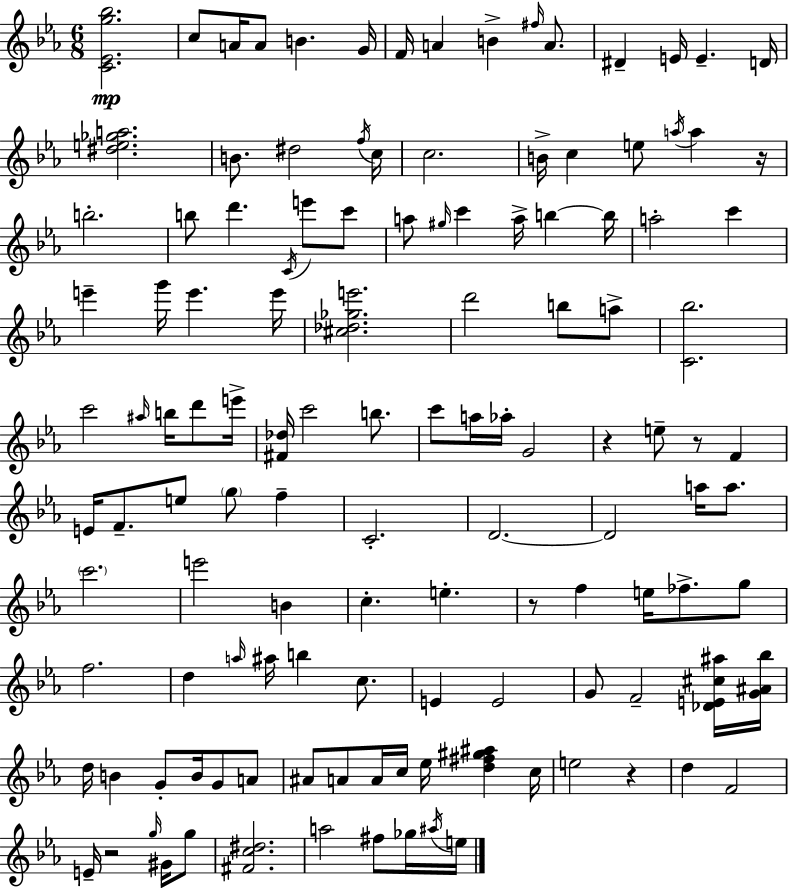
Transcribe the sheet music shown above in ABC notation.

X:1
T:
M:6/8
L:1/8
K:Eb
!mp![CEgb]6 | c =A/2 =A =B3 G/2 | F/2 =A2 !accent!=B2 {^f/2} =A3/2 | !tenuto!^D2 =E/2 !tenuto!=E3 =D/2 |
[^d=e_g=a]6 | =B3/2 ^d4 {/f/2} c/2 | c6 | !accent!=B/2 c2 =e {/=a/2} =a2 z/2 |
.=b6 | =b d'3 {/C/2} =e' c' | =a {^g/2} c'2 !accent!=a/2 =b2- =b/2 | .=a4 c'2 |
!tenuto!=e'2 g'/2 =e'3 =e'/2 | [^c_d_g=e']6 | d'4 =b !accent!=a | [Cb]6 |
c'4 {^a/2} =b/2 d' !accent!=e'/2 | [^F_d]/2 c'4 =b3/2 | c' =a/2 ._a/2 G4 | z2 !tenuto!=e z F2 |
=E/2 !tenuto!F3/2 =e g !tenuto!f2 | .C6 | D6- | D4 =a/2 =a3/2 |
c'6 | =e'4 =B2 | .c3 .=e3 | z f2 =e/2 !accent!_f3/2 g |
f6 | d2 {=a/2} ^a/2 =b2 c3/2 | =E2 =E4 | G !tenuto!F4 [_D=E^c^a]/2 [G^Ab]/2 |
d/2 =B2 .G =B/2 G =A | ^A =A =A/2 c/2 e/2 [d^f^g^a]2 c/2 | =e4 z2 | d2 F4 |
!tenuto!=E/2 z4 {g/2} ^G/2 =g | [^Fc^d]6 | =a4 ^f _g/2 {/^a/2} =e/2 |]